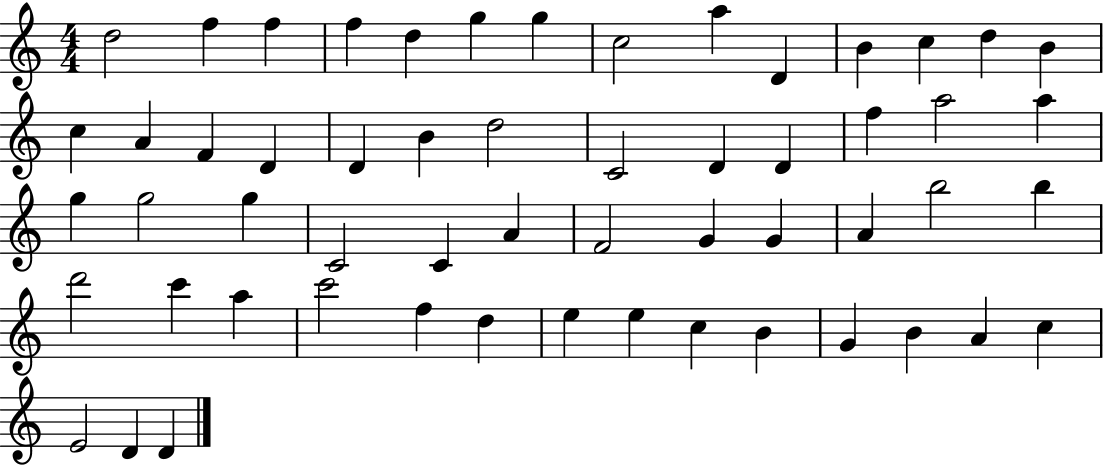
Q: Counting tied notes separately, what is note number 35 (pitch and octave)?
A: G4